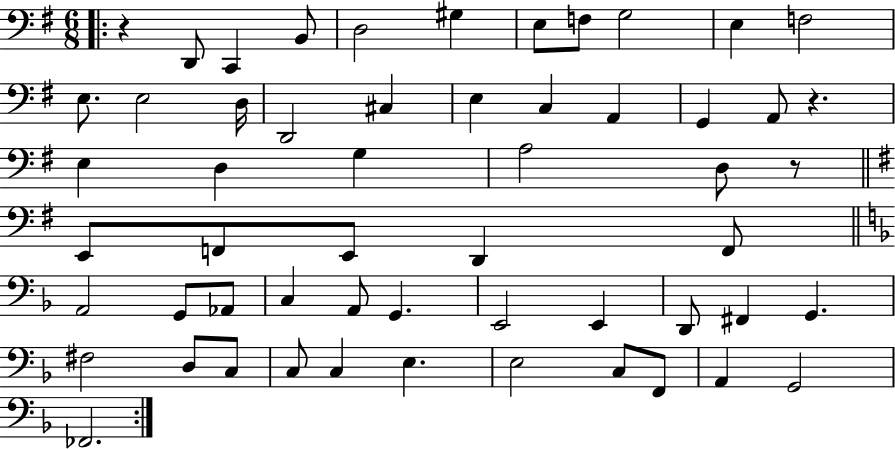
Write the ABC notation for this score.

X:1
T:
M:6/8
L:1/8
K:G clef=bass
|: z2 D,, C,,2 B,, | D,4 ^G,2 | E, =F, G,4 | E,2 =F,4 |
E,3/2 E,4 D,/2 | D,,4 ^C,2 | E,2 C,2 A,,2 | G,,2 A,, z3 |
E,2 D,2 G,2 | A,4 D, z ||
K:Em clef=bass
E,, =F,, E,, D,,2 =F,, ||
K:F clef=bass
A,,4 G,, _A,, | C,2 A,, G,,3 | E,,4 E,,2 | D,, ^F,,2 G,,3 |
^F,4 D, C, | C, C,2 E,3 | E,4 C, F,, | A,,2 G,,4 |
_F,,6 :|